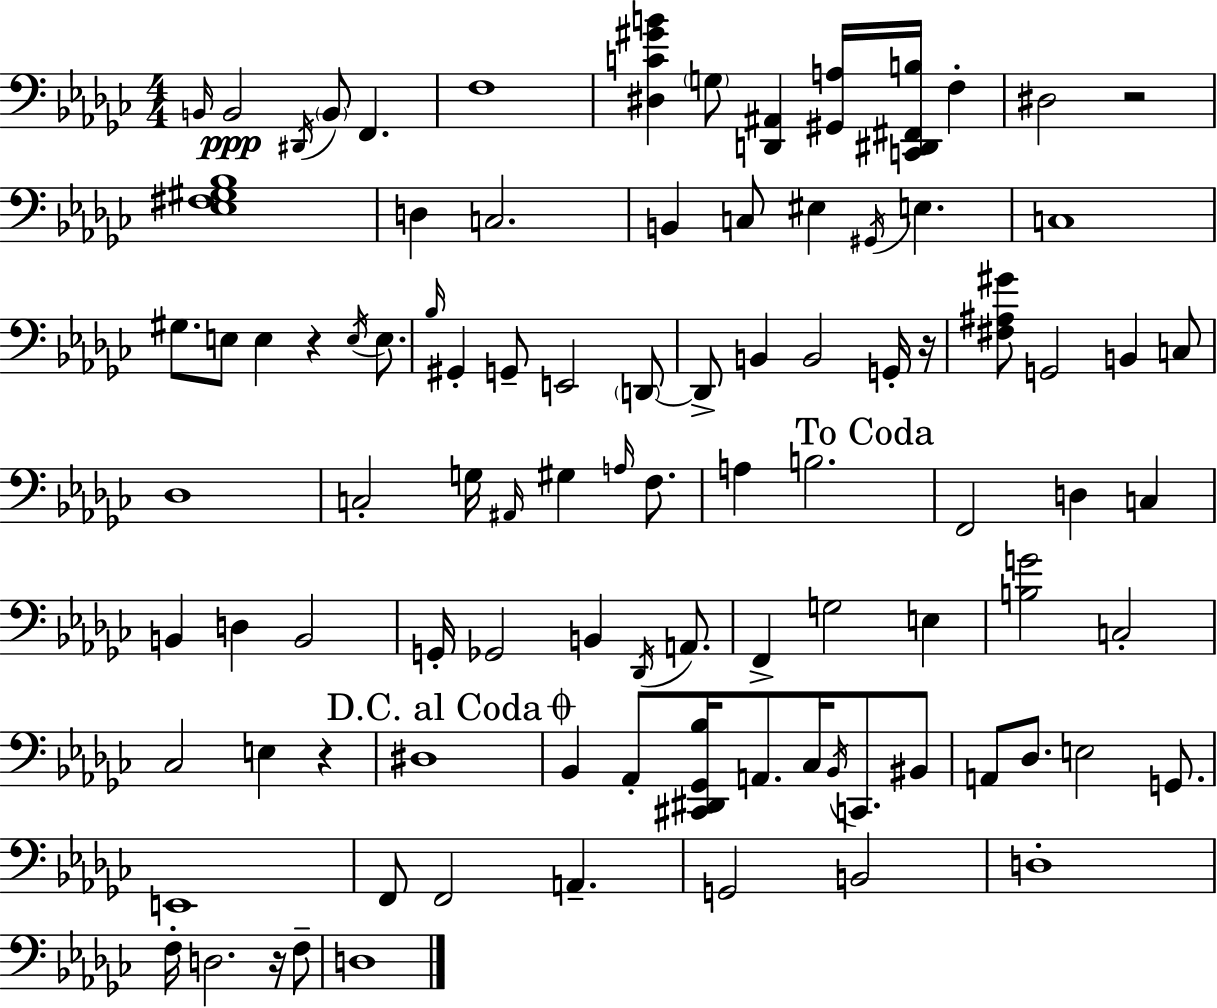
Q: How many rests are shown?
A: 5